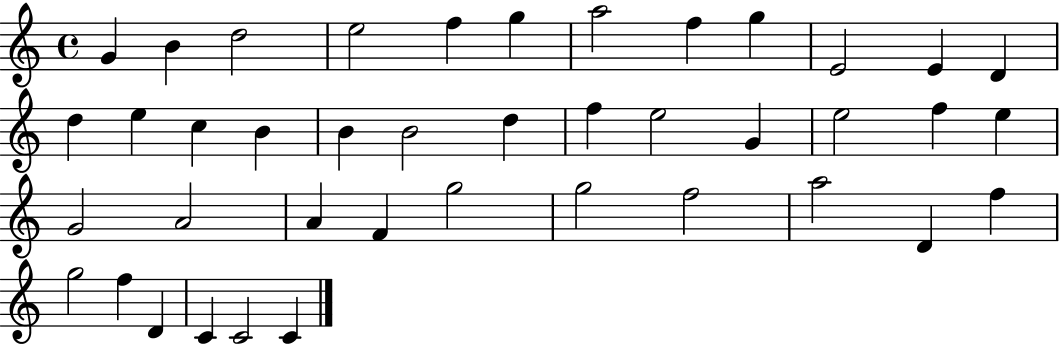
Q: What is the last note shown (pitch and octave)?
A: C4